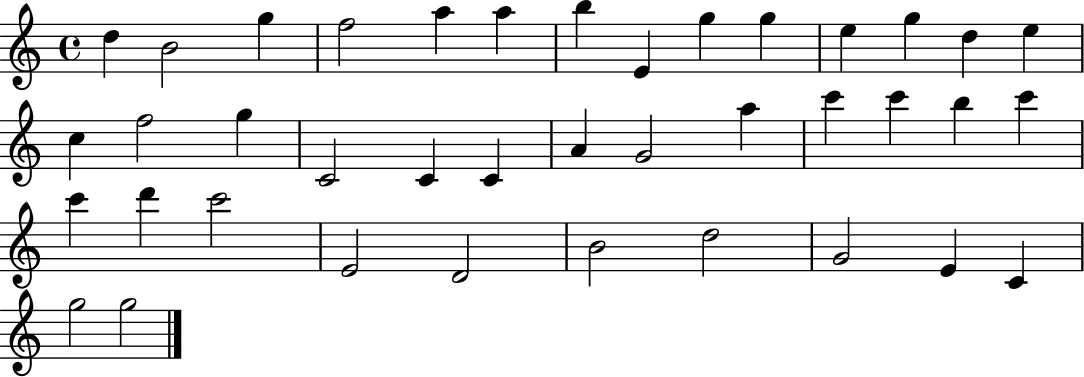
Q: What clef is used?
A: treble